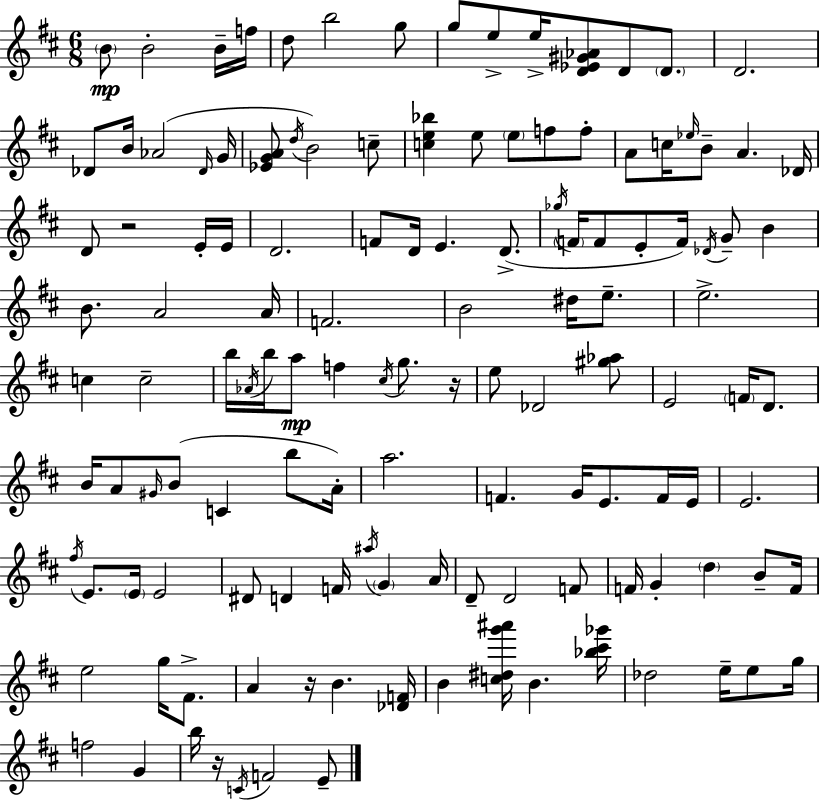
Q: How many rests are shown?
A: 4